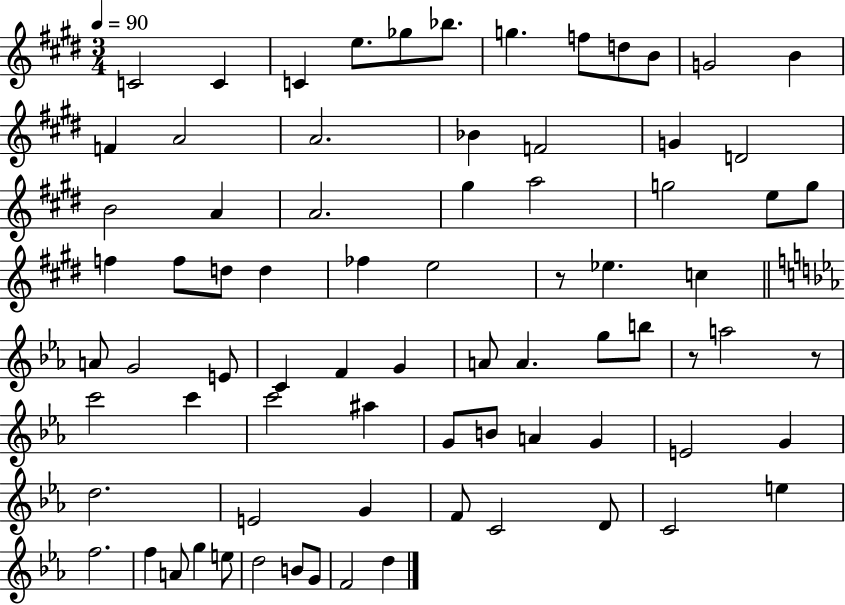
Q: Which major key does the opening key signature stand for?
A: E major